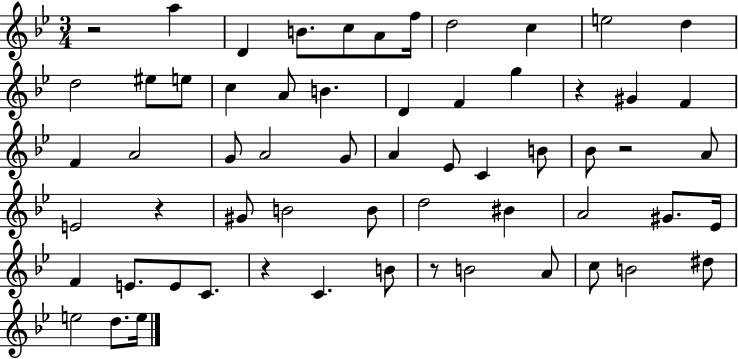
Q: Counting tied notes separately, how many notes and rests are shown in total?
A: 61